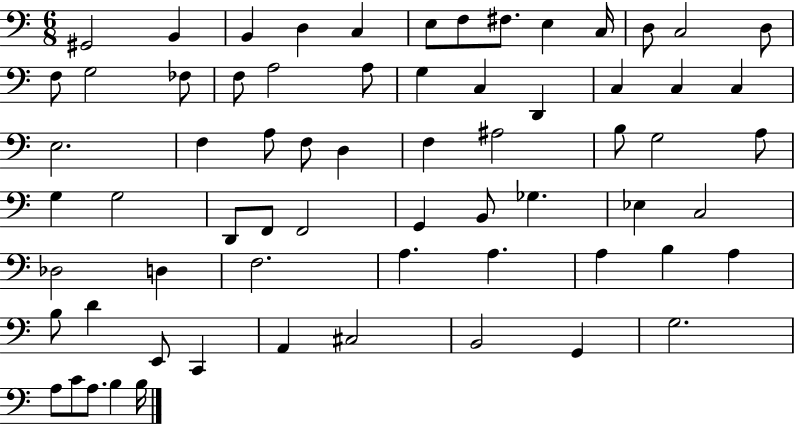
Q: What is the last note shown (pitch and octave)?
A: B3